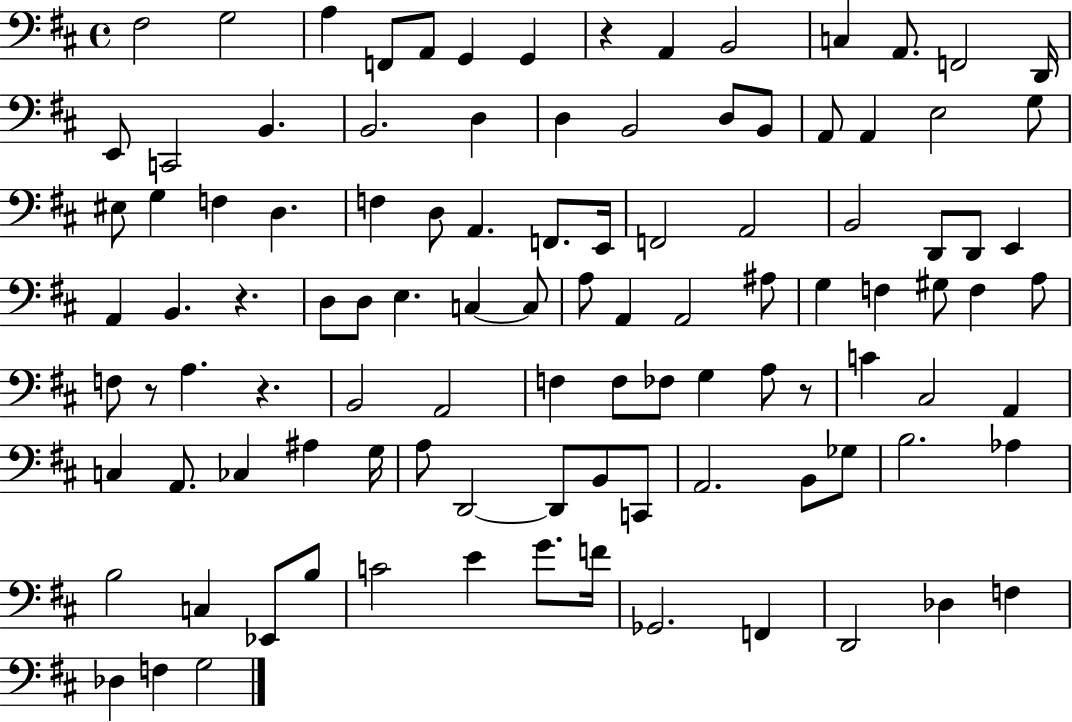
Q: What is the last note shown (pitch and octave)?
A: G3